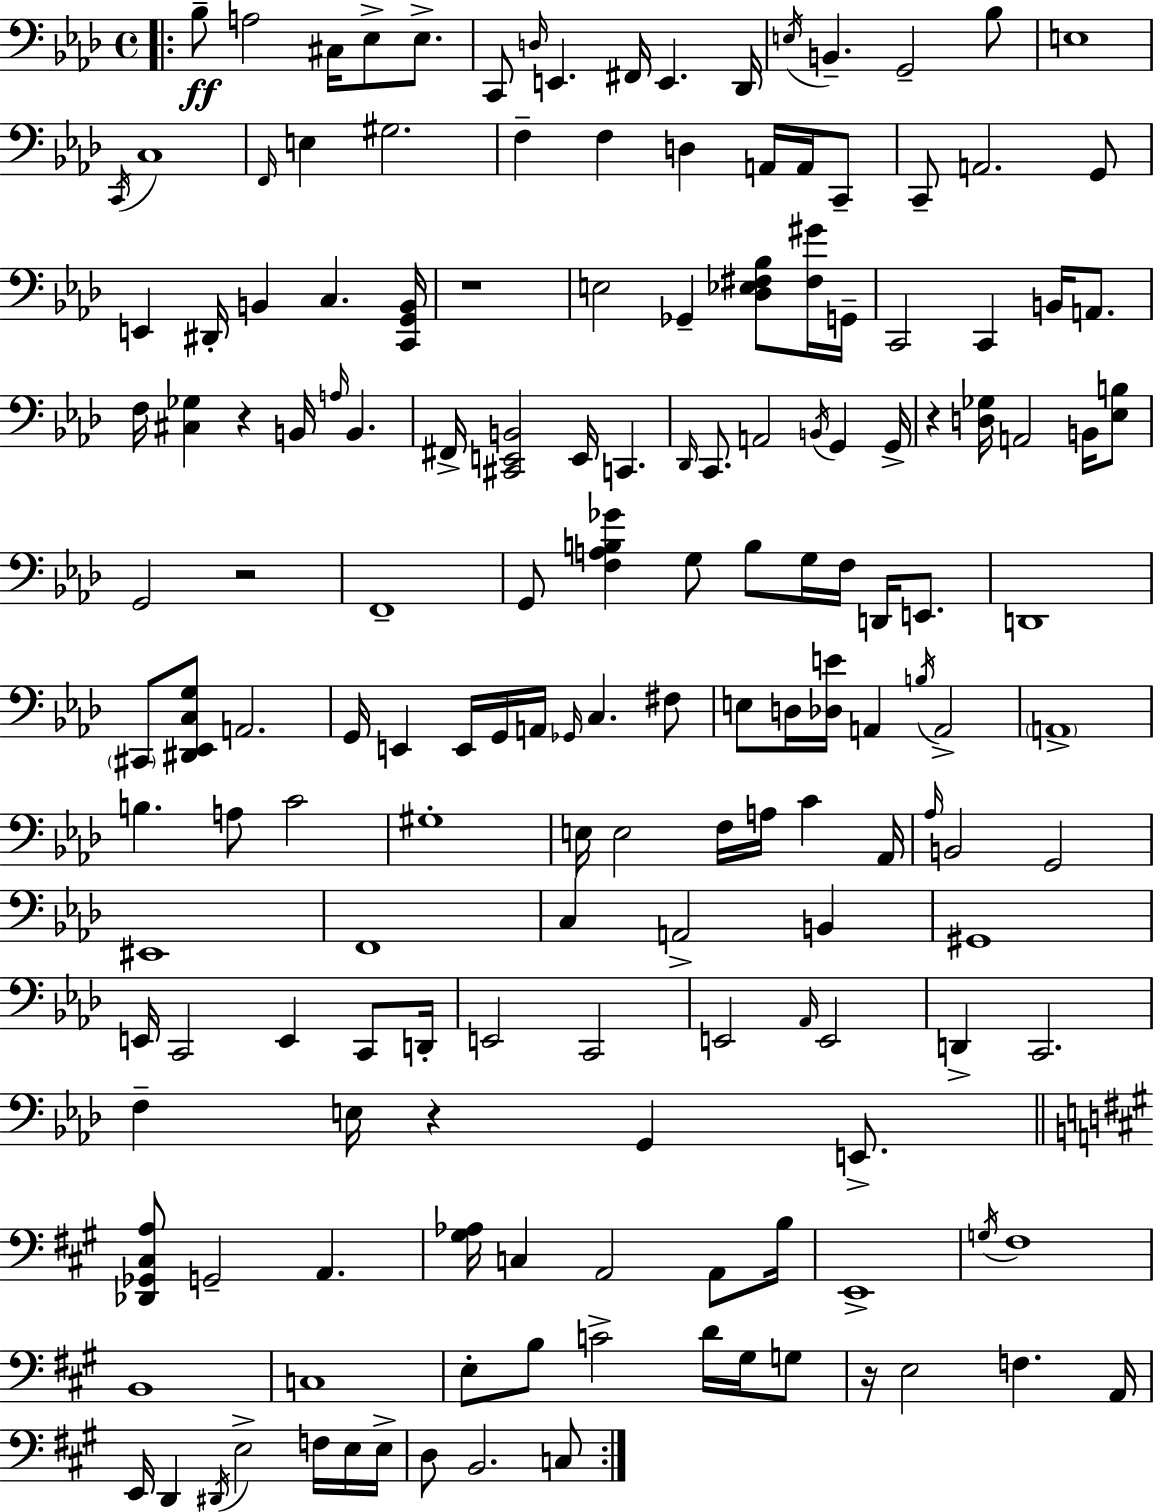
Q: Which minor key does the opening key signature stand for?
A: F minor